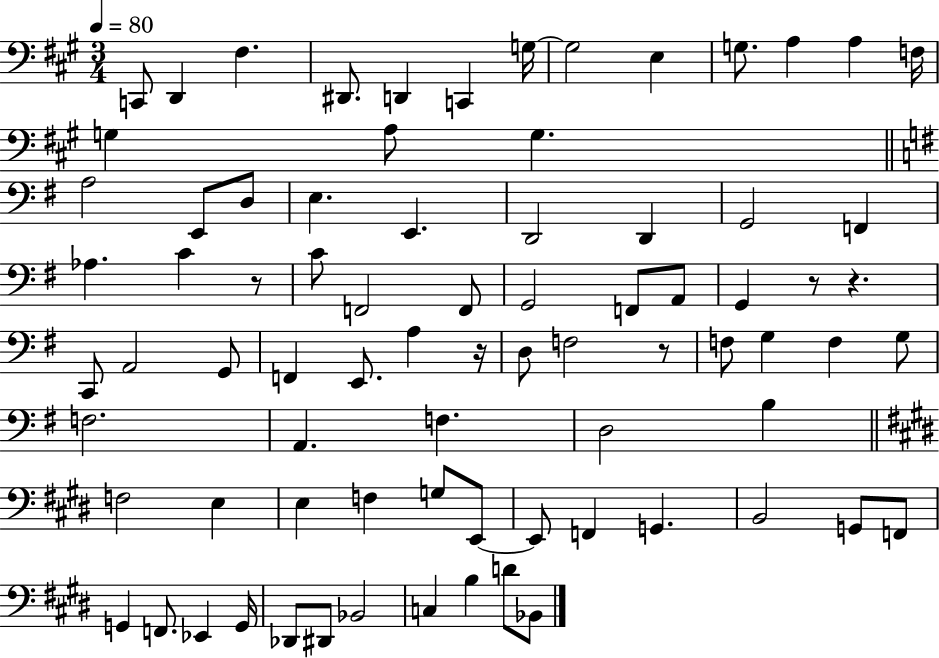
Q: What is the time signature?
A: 3/4